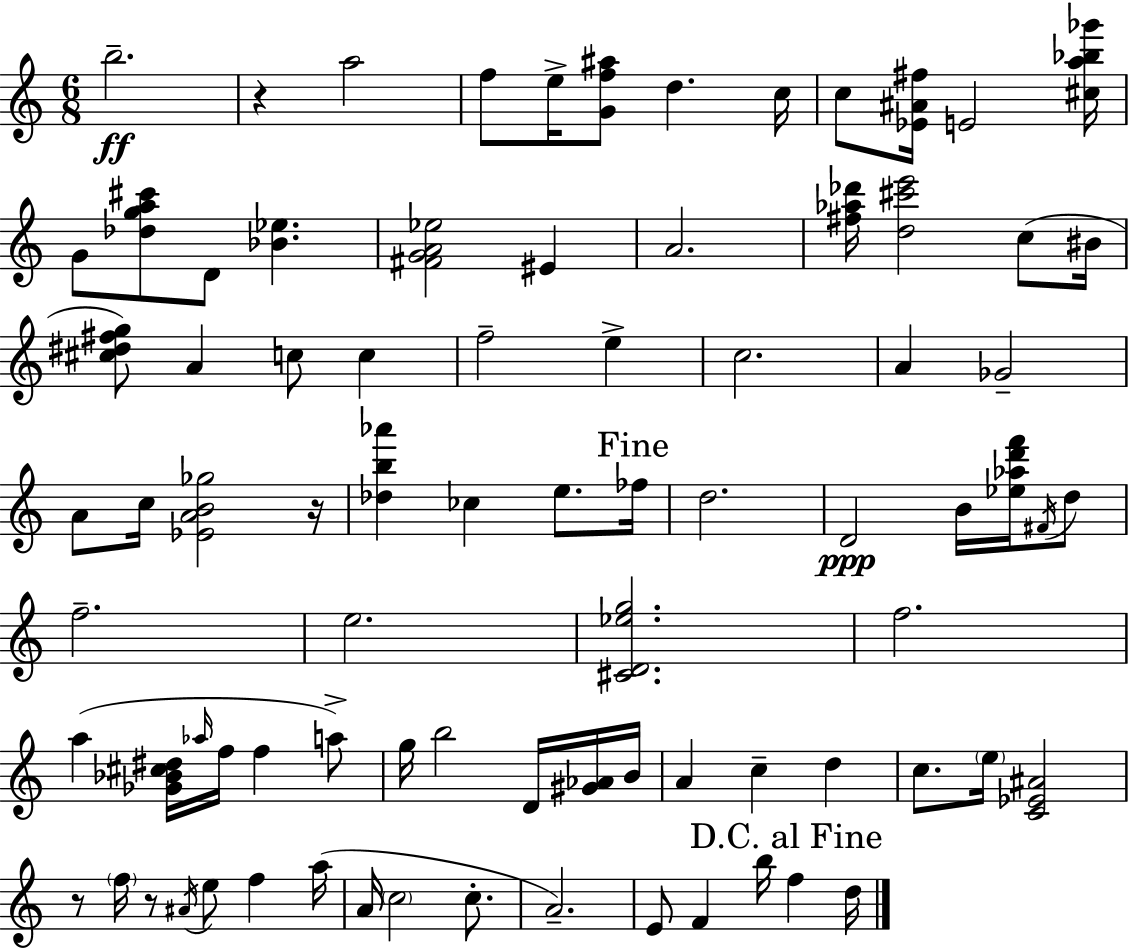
X:1
T:
M:6/8
L:1/8
K:C
!ff!!tenuto!b6 | z2 a4 | f !accent!e/2 [Gf^a] d3 c/2 | c [_E^A^f]/2 =E4 [^c=a_b_g']/2 |
G [_dga^c'] =D [_B_e]3 | [^FGA_e]4 ^E2 | A6 | [^f_a_d']/2 [=d^c'e']4 (=c ^B/2 |
[^c^d^fg]) A2 =c =c2 | !tenuto!f4 !accent!e2 | c6 | A2 !tenuto!_G4 |
A c/2 [_EAB_g]4 z/2 | [_db_a']2 _c2 e3/2 _f/2 "^Fine"| d6 | !ppp!D4 B/2 [_e_ad'f']/2 {/^F/2} d |
!tenuto!f6 | e6 | [^CD_eg]6 | f6 |
(a2 [_G_B^c^d]/2 {_a/2} f/2 f2 !accent!=a) | g/2 b4 D/2 [^G_A]/2 B/2 | A2 !tenuto!c2 d2 | c3/2 e/2 [C_E^A]4 |
z f/2 z {/^A/2} e f2 (=a/2 | A/2 c4 .c3/2 | !tenuto!A6) | E F2 b/2 f2 d/2 "^D.C. al Fine"|]